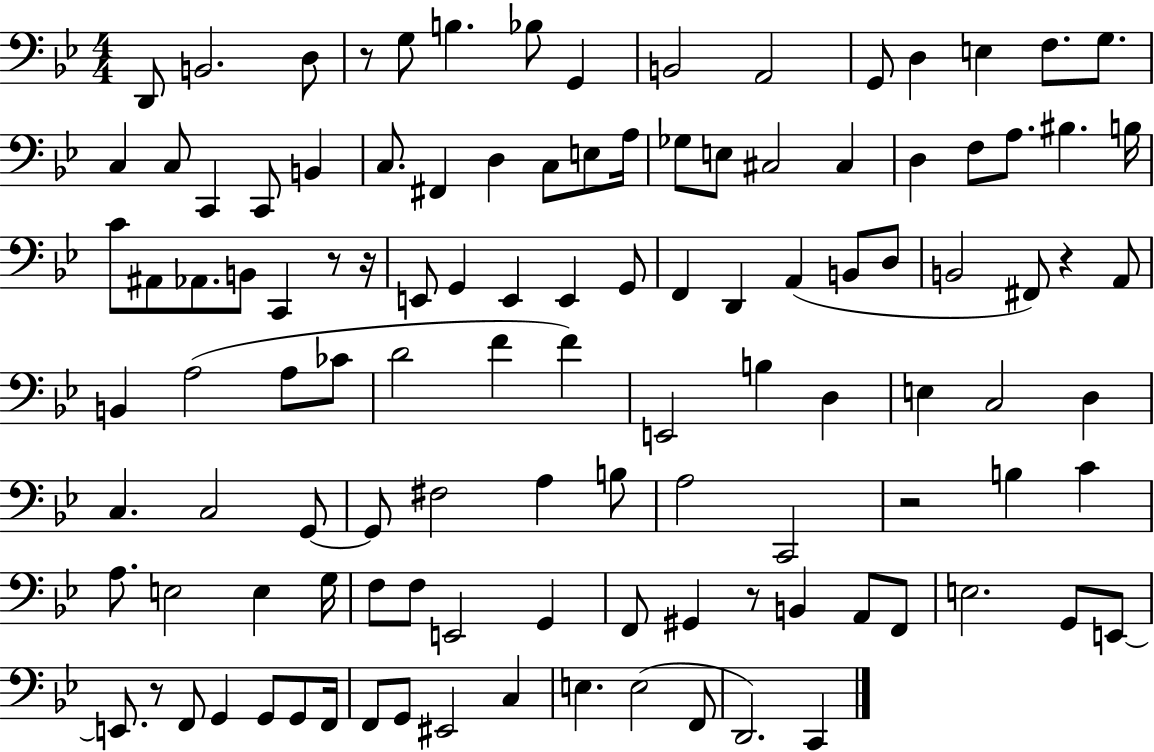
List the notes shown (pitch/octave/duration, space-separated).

D2/e B2/h. D3/e R/e G3/e B3/q. Bb3/e G2/q B2/h A2/h G2/e D3/q E3/q F3/e. G3/e. C3/q C3/e C2/q C2/e B2/q C3/e. F#2/q D3/q C3/e E3/e A3/s Gb3/e E3/e C#3/h C#3/q D3/q F3/e A3/e. B#3/q. B3/s C4/e A#2/e Ab2/e. B2/e C2/q R/e R/s E2/e G2/q E2/q E2/q G2/e F2/q D2/q A2/q B2/e D3/e B2/h F#2/e R/q A2/e B2/q A3/h A3/e Cb4/e D4/h F4/q F4/q E2/h B3/q D3/q E3/q C3/h D3/q C3/q. C3/h G2/e G2/e F#3/h A3/q B3/e A3/h C2/h R/h B3/q C4/q A3/e. E3/h E3/q G3/s F3/e F3/e E2/h G2/q F2/e G#2/q R/e B2/q A2/e F2/e E3/h. G2/e E2/e E2/e. R/e F2/e G2/q G2/e G2/e F2/s F2/e G2/e E#2/h C3/q E3/q. E3/h F2/e D2/h. C2/q